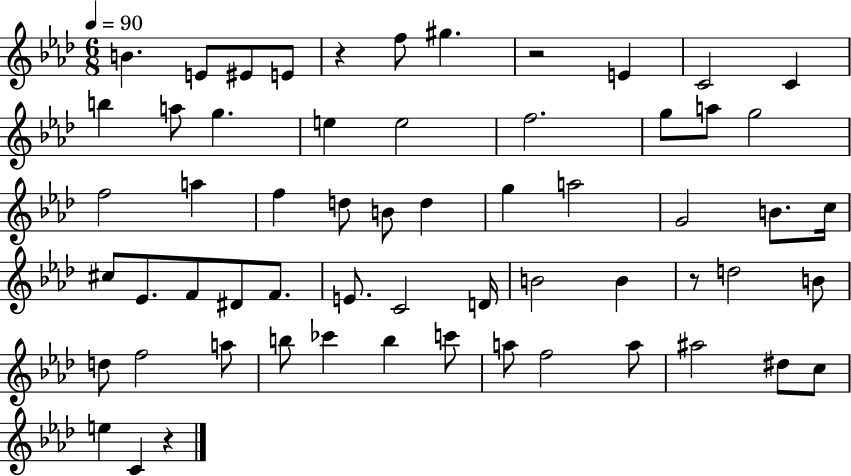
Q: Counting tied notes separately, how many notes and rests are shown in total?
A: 60